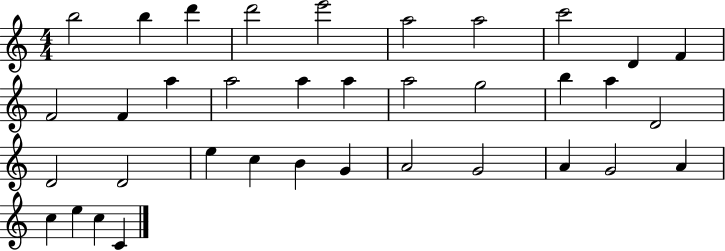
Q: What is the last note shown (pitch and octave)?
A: C4